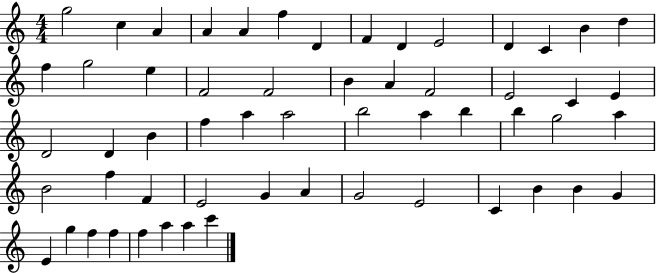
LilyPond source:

{
  \clef treble
  \numericTimeSignature
  \time 4/4
  \key c \major
  g''2 c''4 a'4 | a'4 a'4 f''4 d'4 | f'4 d'4 e'2 | d'4 c'4 b'4 d''4 | \break f''4 g''2 e''4 | f'2 f'2 | b'4 a'4 f'2 | e'2 c'4 e'4 | \break d'2 d'4 b'4 | f''4 a''4 a''2 | b''2 a''4 b''4 | b''4 g''2 a''4 | \break b'2 f''4 f'4 | e'2 g'4 a'4 | g'2 e'2 | c'4 b'4 b'4 g'4 | \break e'4 g''4 f''4 f''4 | f''4 a''4 a''4 c'''4 | \bar "|."
}